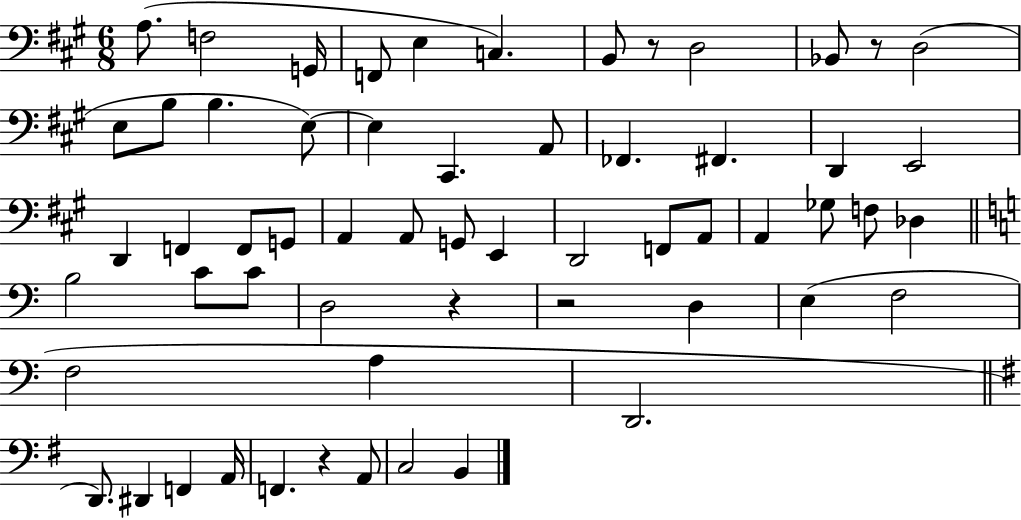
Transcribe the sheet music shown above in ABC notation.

X:1
T:
M:6/8
L:1/8
K:A clef=bass
(A,3/2 =F,4 =G,,/2 | =F,, E,2 =C,3) | B,, z D,4 | _B,, z (D,4 |
E, B, B,3 E,-) | E,2 C,,3 A,, | _F,,3 ^F,,3 | D,,2 E,,4 |
D,,2 =F,,2 =F,, =G,, | A,,2 A,, =G,, E,,2 | D,,4 =F,, A,, | A,,2 _G, =F, _D,2 ||
K:C clef=bass
B,4 C C | D,4 z2 | z4 D,2 | (E,2 F,4 |
F,4 A,2 | D,,6 ||
K:Em clef=bass
D,,3/2) ^D,,2 =F,,2 A,,/2 | =F,,3 z2 A,, | C,4 B,,2 |]